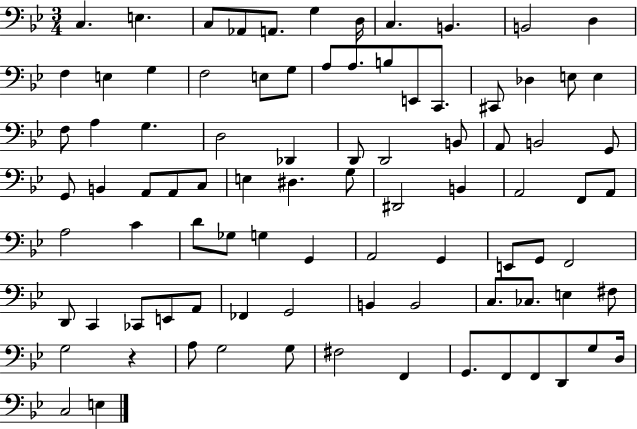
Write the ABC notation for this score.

X:1
T:
M:3/4
L:1/8
K:Bb clef=bass
C,3 =E,3 | C, _A,, =A,,3/2 G,2 D,/2 | C,3 =B,,3 | =B,,4 D,2 |
F,2 =E,2 G,2 | F,4 =E, G, | A, A,3/2 =B, =E,, C,,3/2 | ^C,, _D,2 =E, =E,2 |
F, A,2 G,3 | D,4 _D,,2 | D,, D,,4 =B,, | A,, =B,,4 G,, |
G,, =B,,2 A,, A,, C, | =E,2 ^D,3 G, | ^D,,4 =B,,2 | A,,4 F,, A,, |
A,4 C2 | D _G, =G,2 =G,,2 | A,,4 G,,2 | =E,, G,, F,,4 |
D,, C,,2 _C,, =E,, A,, | _F,,2 G,,4 | =B,,2 =B,,4 | C,3/2 _C,3/2 =E,2 ^F, |
G,4 z2 | A, G,4 G, | ^F,4 =F,,2 | G,,3/2 F,, F,, D,, G, D,/2 |
C,4 =E,2 |]